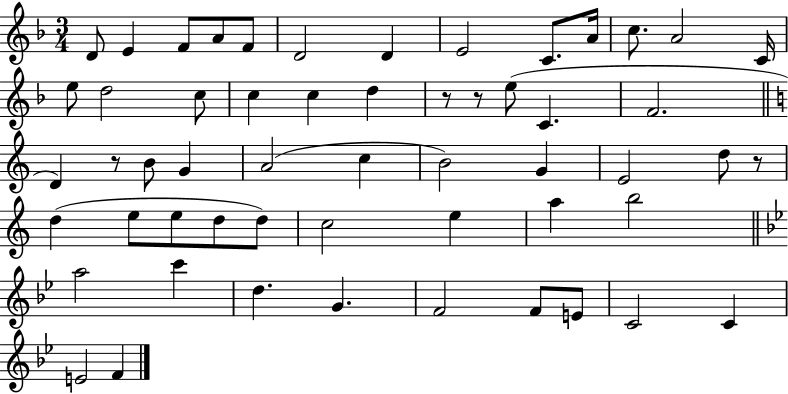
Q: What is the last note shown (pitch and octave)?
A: F4